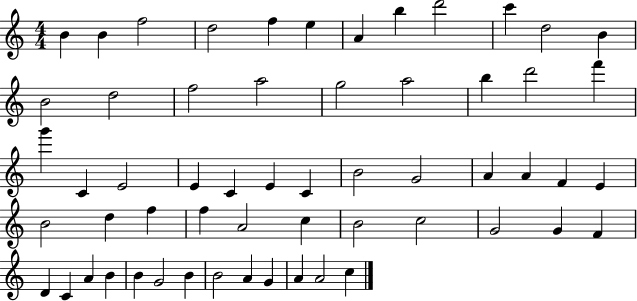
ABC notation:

X:1
T:
M:4/4
L:1/8
K:C
B2 B2 f4 | d4 f2 e2 | A2 b2 d'4 | c'2 d4 B2 |
B4 d4 | f4 a4 | g4 a4 | b2 d'4 f'2 |
g'2 C2 E4 | E2 C2 E2 C2 | B4 G4 | A2 A2 F2 E2 |
B4 d2 f2 | f2 A4 c2 | B4 c4 | G4 G2 F2 |
D2 C2 A2 B2 | B2 G4 B2 | B4 A2 G2 | A2 A4 c2 |]